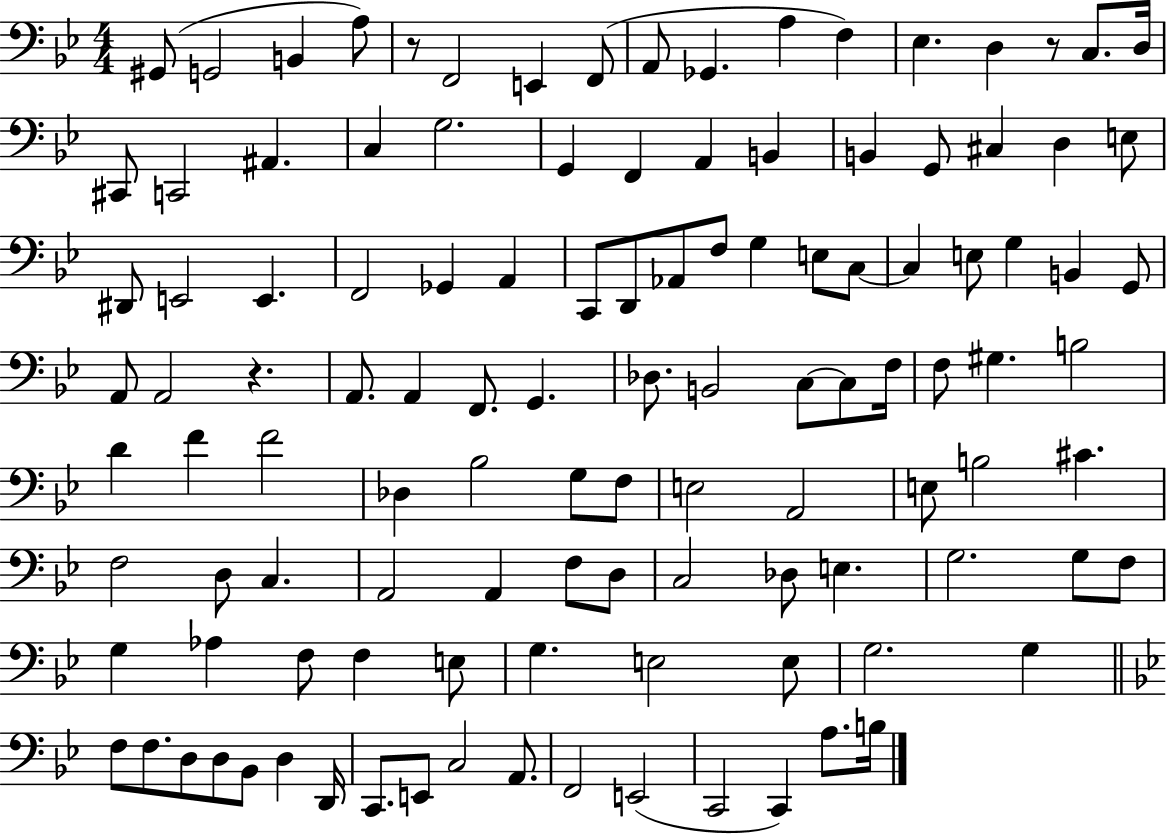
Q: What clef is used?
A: bass